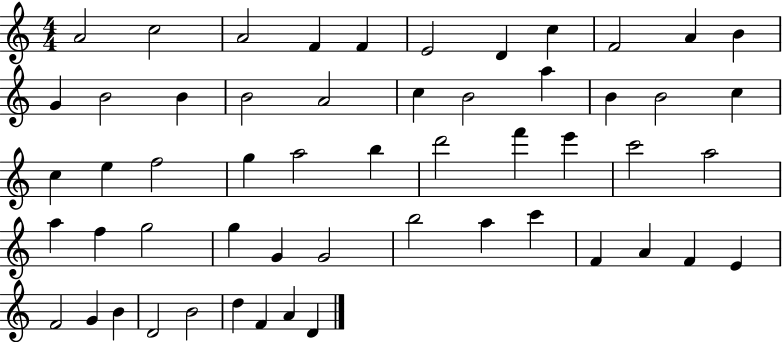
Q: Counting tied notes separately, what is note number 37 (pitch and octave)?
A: G5